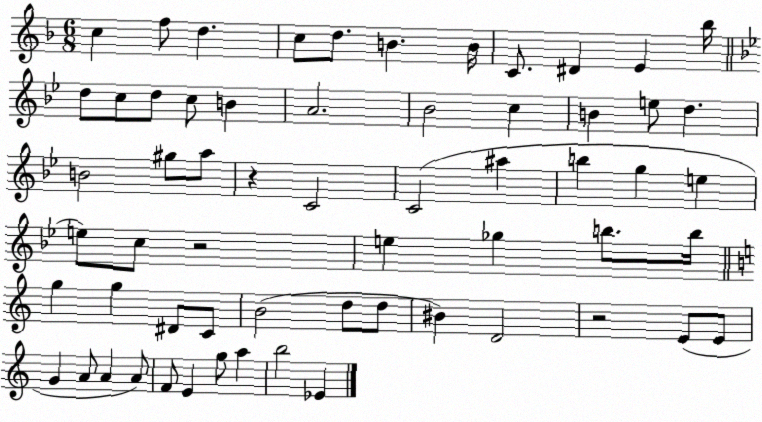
X:1
T:
M:6/8
L:1/8
K:F
c2 f d3 | c d3/2 =B3 =B/2 | C3/2 ^D2 E2 b/2 ||
K:Bb
d c d c =B2 | A6 | B4 c2 | =B2 =e d3 |
=B4 ^g a | z2 C4 | (C4 ^a2 | =b2 g2 =e2 |
=e) c z4 | =e2 _g2 =b3/2 =b/2 ||
K:C
g2 g2 ^D C | (B4 d d | ^B2) D4 | z4 (E E |
G2 A A2 A) | F E2 g a2 | b4 _E2 |]